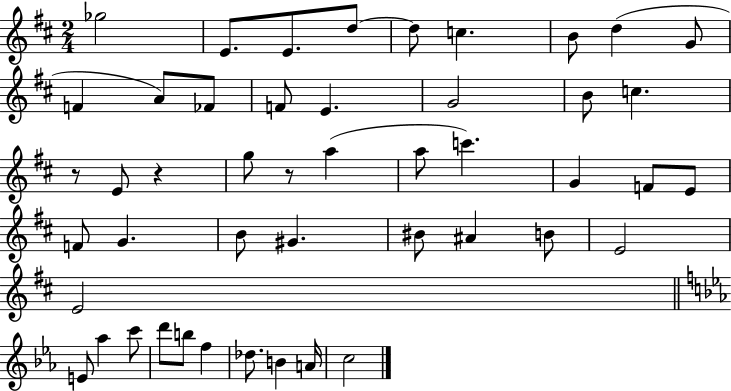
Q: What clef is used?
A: treble